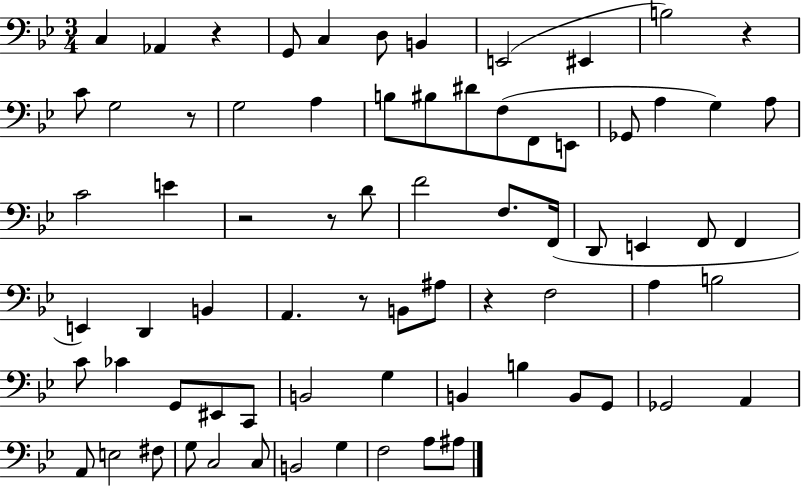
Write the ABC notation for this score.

X:1
T:
M:3/4
L:1/8
K:Bb clef=bass
C,2 _A,,2 z2 | G,, C,2 D, =B,,2 | (=E,,4 ^E,,2 | =B,4) z2 |
C G,4 z | G,4 A,2 | =B, ^B, ^D (F, F,, =E,, | _G,, A,2 =G,2) A, |
C4 =E2 | z4 z D | F4 F,3/2 (F,,/2 | D,, =E,,2 F,, F,,2 |
=E,,2) D,,2 =B,,2 | A,,3 z =B,, ^A, | z2 F,4 | A,2 =B,4 |
C _C2 G,, ^E,, =C,, | =B,,4 G,2 | =B,,2 =B,2 =B,, G,, | _G,,4 A,,2 |
A,, =E,4 ^F, | G, C,4 C, | =B,,4 G,2 | F,4 A, ^A, |]